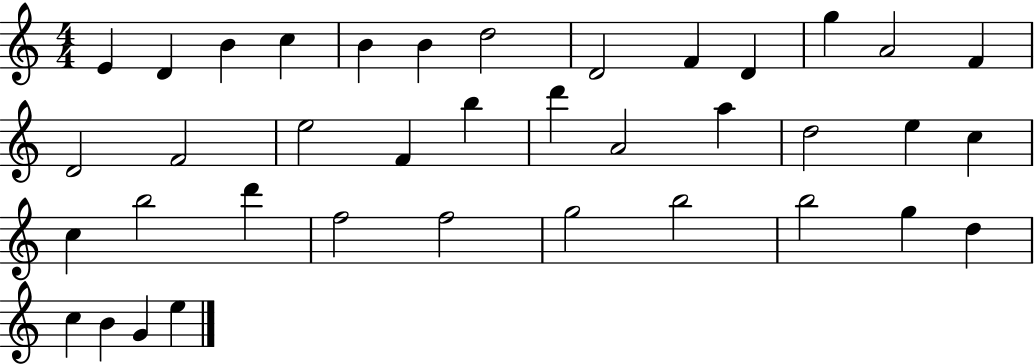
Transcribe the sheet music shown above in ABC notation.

X:1
T:
M:4/4
L:1/8
K:C
E2 D2 B2 c2 | B2 B2 d4 | D4 F2 D2 | g2 A4 F2 |
D4 F4 | e4 F2 b2 | d'2 A4 a2 | d4 e2 c2 |
c2 b4 d'2 | f4 f4 | g4 b4 | b4 g2 d2 |
c2 B2 G2 e2 |]